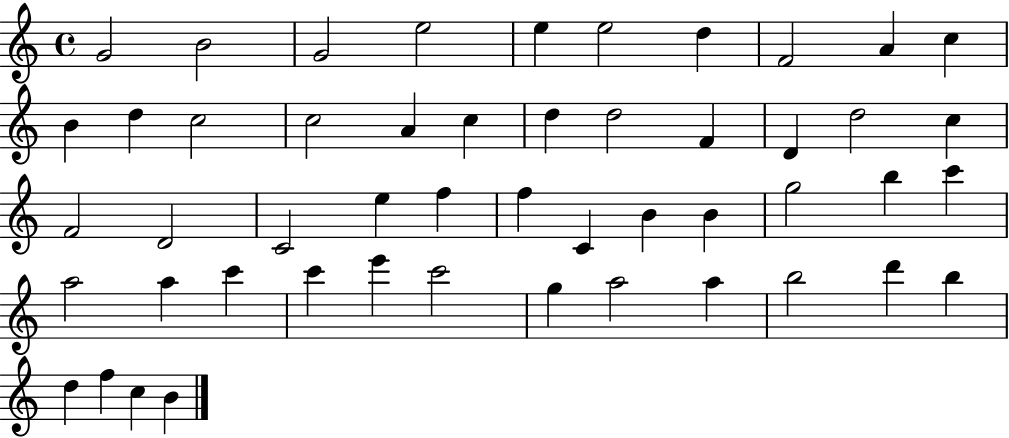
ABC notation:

X:1
T:
M:C
L:1/8
K:C
G4 B4 | G4 e4 | e2 e4 d2 | F4 A2 c2 |
B2 d2 c4 | c4 A2 c2 | d2 d4 F2 | D2 d4 c2 |
F4 D4 | C4 e2 f2 | f2 C2 B2 B2 | g4 b2 c'2 |
a4 a2 c'2 | c'2 e'2 c'4 | g2 a4 a2 | b4 d'2 b2 |
d2 f2 c2 B2 |]